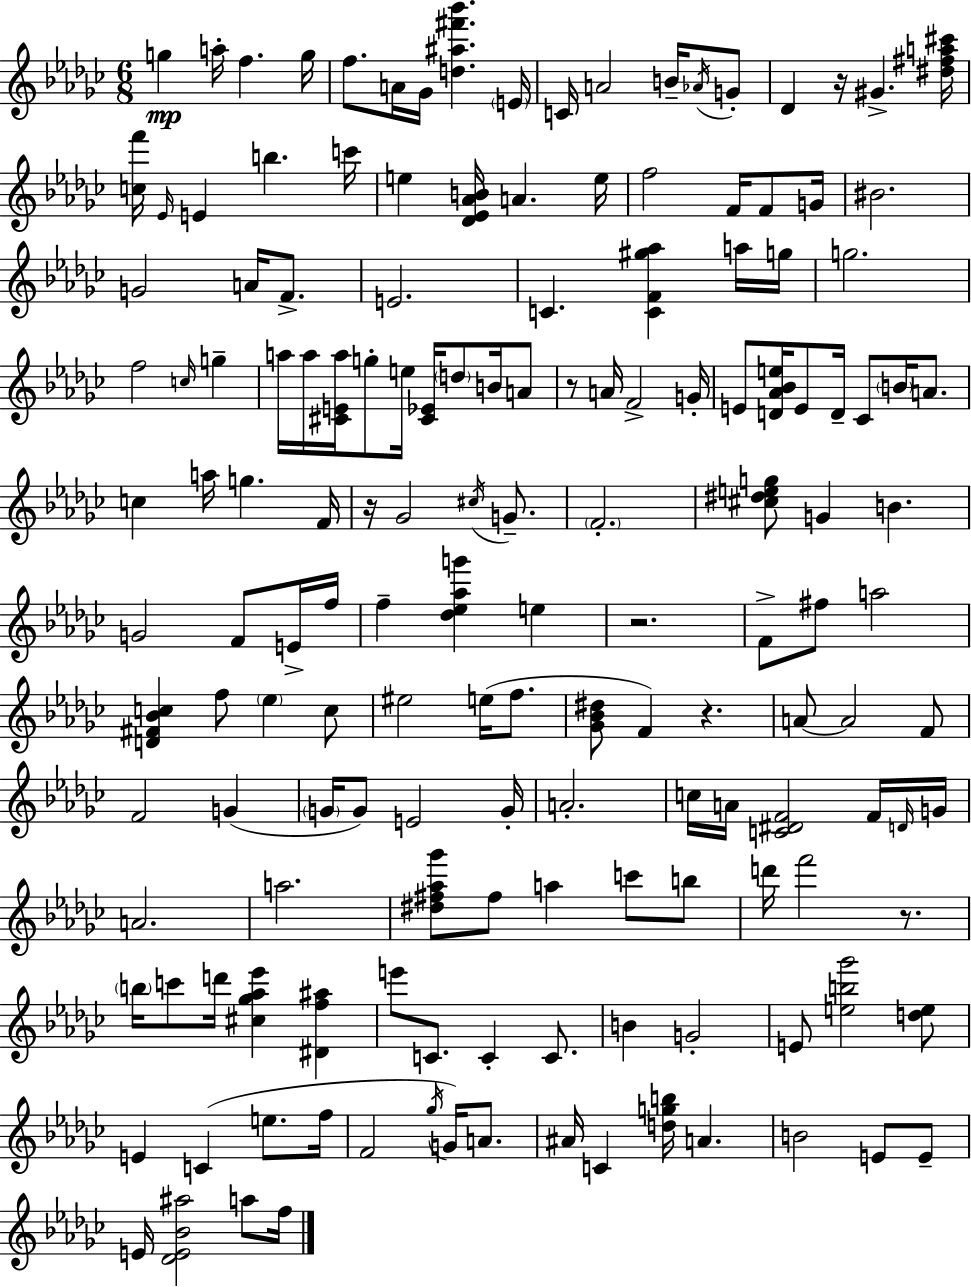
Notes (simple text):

G5/q A5/s F5/q. G5/s F5/e. A4/s Gb4/s [D5,A#5,F#6,Bb6]/q. E4/s C4/s A4/h B4/s {Ab4/s} G4/e Db4/q R/s G#4/q. [D#5,F#5,A5,C#6]/s [C5,F6]/s {Eb4/s} E4/q B5/q. C6/s E5/q [Db4,Eb4,Ab4,B4]/s A4/q. E5/s F5/h F4/s F4/e G4/s B#4/h. G4/h A4/s F4/e. E4/h. C4/q. [C4,F4,G#5,Ab5]/q A5/s G5/s G5/h. F5/h {C5/s} G5/q A5/s A5/s [C#4,E4,A5]/s G5/e E5/s [C#4,Eb4]/s D5/e B4/s A4/e R/e A4/s F4/h G4/s E4/e [D4,Ab4,Bb4,E5]/s E4/e D4/s Cb4/e B4/s A4/e. C5/q A5/s G5/q. F4/s R/s Gb4/h {C#5/s} G4/e. F4/h. [C#5,D#5,E5,G5]/e G4/q B4/q. G4/h F4/e E4/s F5/s F5/q [Db5,Eb5,Ab5,G6]/q E5/q R/h. F4/e F#5/e A5/h [D4,F#4,Bb4,C5]/q F5/e Eb5/q C5/e E#5/h E5/s F5/e. [Gb4,Bb4,D#5]/e F4/q R/q. A4/e A4/h F4/e F4/h G4/q G4/s G4/e E4/h G4/s A4/h. C5/s A4/s [C4,D#4,F4]/h F4/s {D4/s} G4/s A4/h. A5/h. [D#5,F#5,Ab5,Gb6]/e F#5/e A5/q C6/e B5/e D6/s F6/h R/e. B5/s C6/e D6/s [C#5,Gb5,Ab5,Eb6]/q [D#4,F5,A#5]/q E6/e C4/e. C4/q C4/e. B4/q G4/h E4/e [E5,B5,Gb6]/h [D5,E5]/e E4/q C4/q E5/e. F5/s F4/h {Gb5/s} G4/s A4/e. A#4/s C4/q [D5,G5,B5]/s A4/q. B4/h E4/e E4/e E4/s [Db4,E4,Bb4,A#5]/h A5/e F5/s